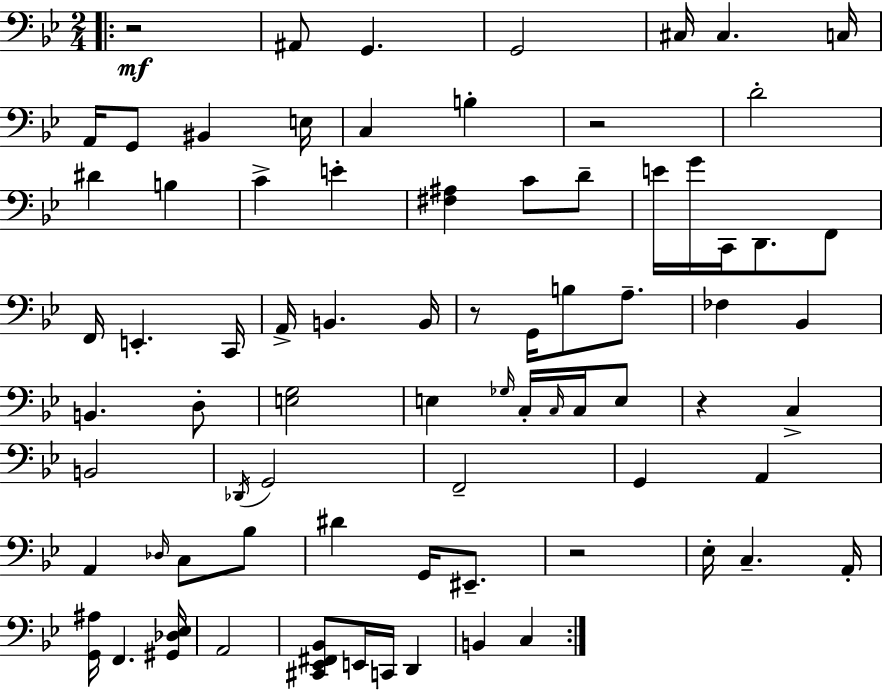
R/h A#2/e G2/q. G2/h C#3/s C#3/q. C3/s A2/s G2/e B#2/q E3/s C3/q B3/q R/h D4/h D#4/q B3/q C4/q E4/q [F#3,A#3]/q C4/e D4/e E4/s G4/s C2/s D2/e. F2/e F2/s E2/q. C2/s A2/s B2/q. B2/s R/e G2/s B3/e A3/e. Fb3/q Bb2/q B2/q. D3/e [E3,G3]/h E3/q {Gb3/s} C3/s {C3/s} C3/s E3/e R/q C3/q B2/h {Db2/s} G2/h F2/h G2/q A2/q A2/q {Db3/s} C3/e Bb3/e D#4/q G2/s E#2/e. R/h Eb3/s C3/q. A2/s [G2,A#3]/s F2/q. [G#2,Db3,Eb3]/s A2/h [C#2,Eb2,F#2,Bb2]/e E2/s C2/s D2/q B2/q C3/q